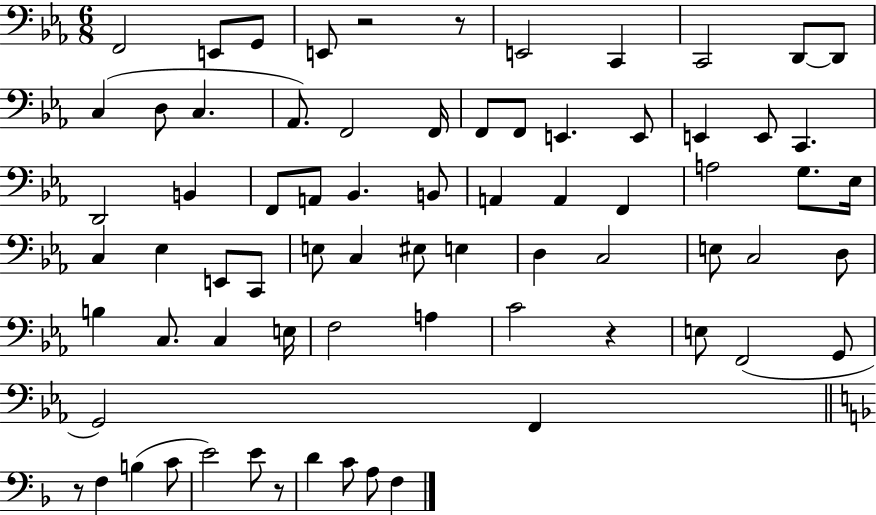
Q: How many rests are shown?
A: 5